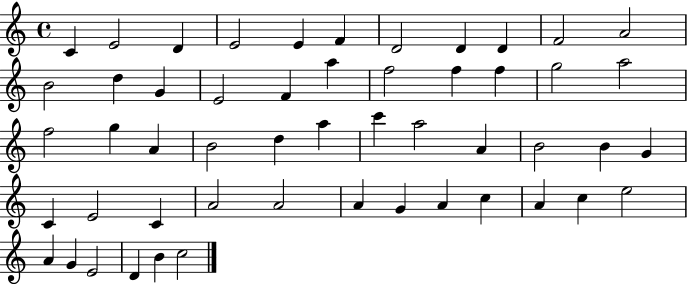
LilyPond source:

{
  \clef treble
  \time 4/4
  \defaultTimeSignature
  \key c \major
  c'4 e'2 d'4 | e'2 e'4 f'4 | d'2 d'4 d'4 | f'2 a'2 | \break b'2 d''4 g'4 | e'2 f'4 a''4 | f''2 f''4 f''4 | g''2 a''2 | \break f''2 g''4 a'4 | b'2 d''4 a''4 | c'''4 a''2 a'4 | b'2 b'4 g'4 | \break c'4 e'2 c'4 | a'2 a'2 | a'4 g'4 a'4 c''4 | a'4 c''4 e''2 | \break a'4 g'4 e'2 | d'4 b'4 c''2 | \bar "|."
}